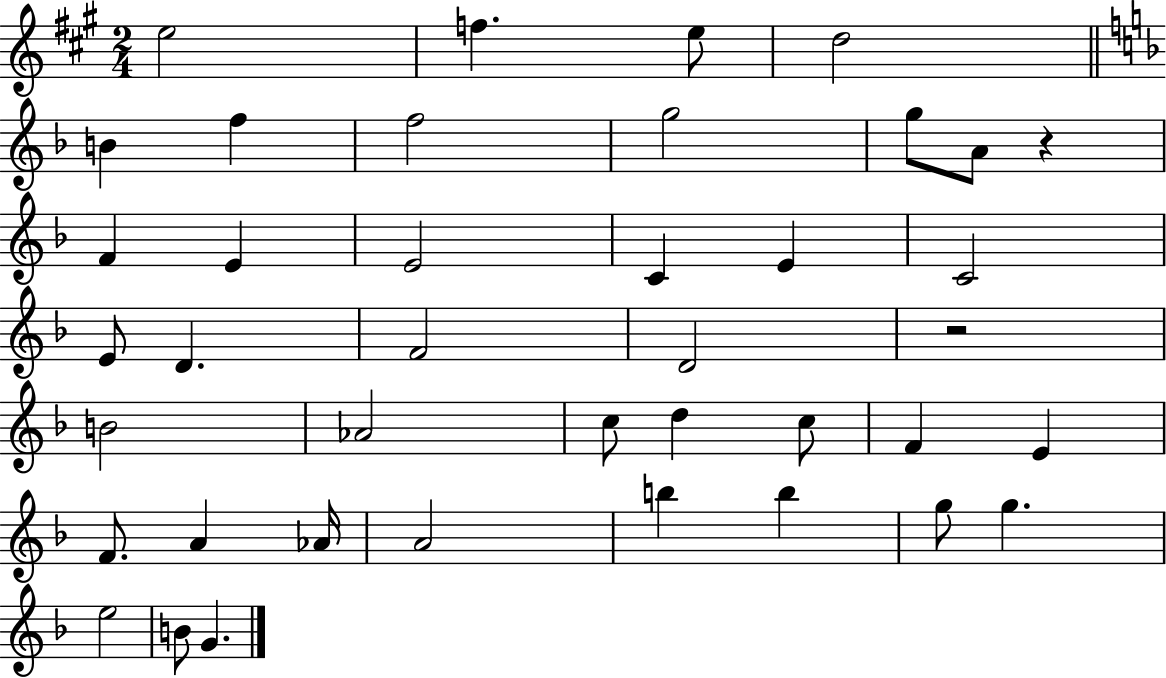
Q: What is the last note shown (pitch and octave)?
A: G4